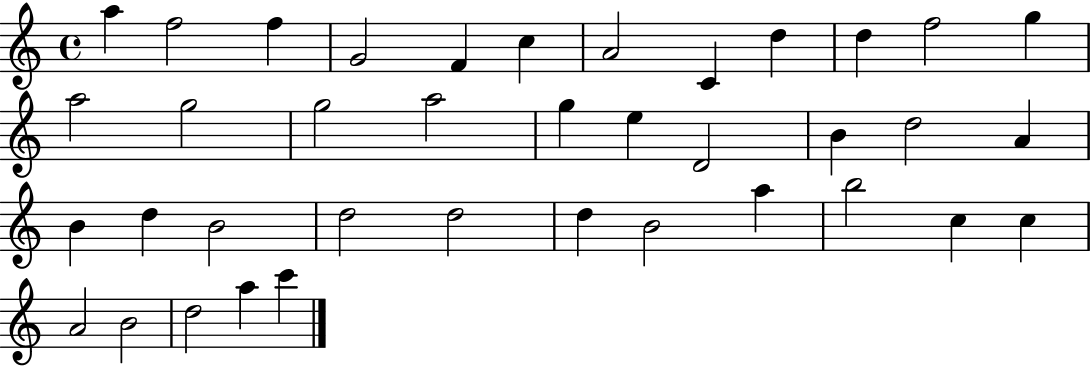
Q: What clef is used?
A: treble